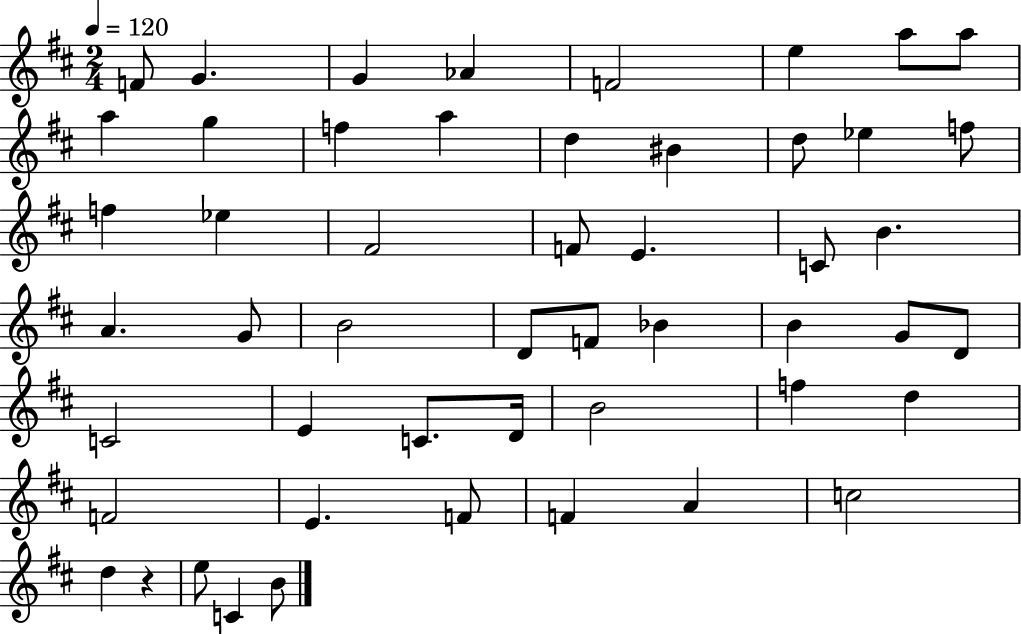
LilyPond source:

{
  \clef treble
  \numericTimeSignature
  \time 2/4
  \key d \major
  \tempo 4 = 120
  f'8 g'4. | g'4 aes'4 | f'2 | e''4 a''8 a''8 | \break a''4 g''4 | f''4 a''4 | d''4 bis'4 | d''8 ees''4 f''8 | \break f''4 ees''4 | fis'2 | f'8 e'4. | c'8 b'4. | \break a'4. g'8 | b'2 | d'8 f'8 bes'4 | b'4 g'8 d'8 | \break c'2 | e'4 c'8. d'16 | b'2 | f''4 d''4 | \break f'2 | e'4. f'8 | f'4 a'4 | c''2 | \break d''4 r4 | e''8 c'4 b'8 | \bar "|."
}